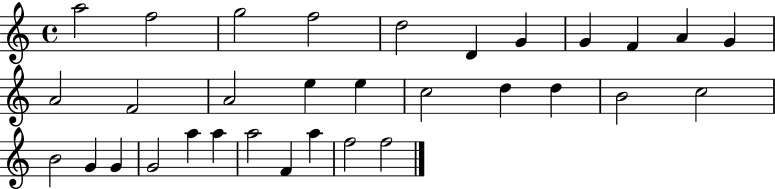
X:1
T:
M:C
L:1/8
K:C
a4 f4 | g4 f4 | d4 D2 G2 | G2 F2 A2 G2 |
A4 F4 | A4 e2 e2 | c4 d2 d2 | B4 c4 |
B4 G2 G2 | G4 a2 a2 | a4 F2 a2 | f4 f4 |]